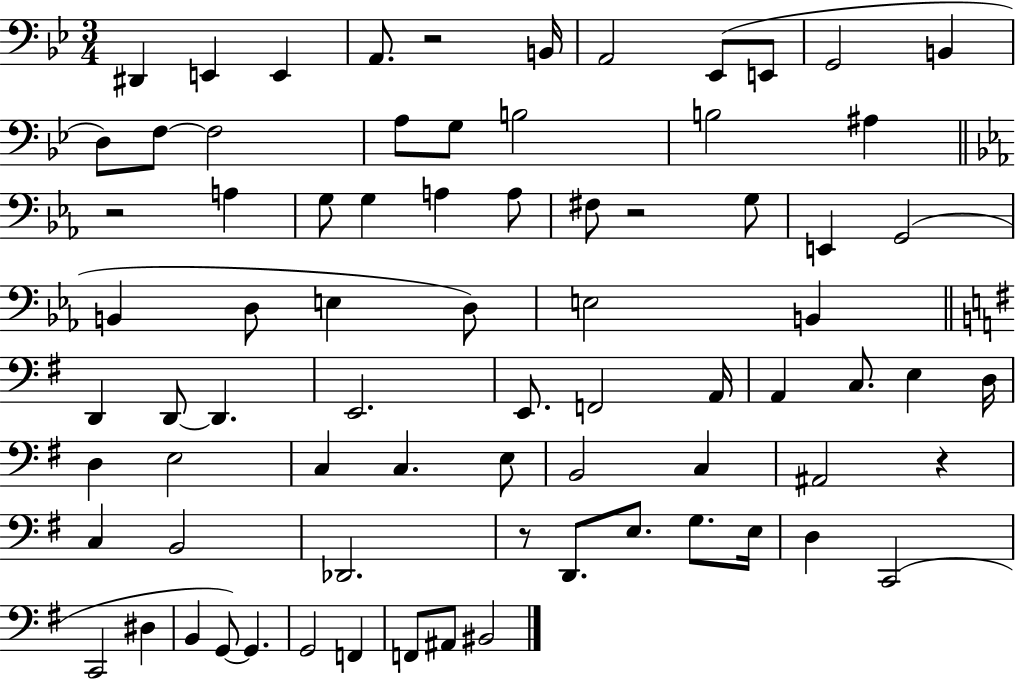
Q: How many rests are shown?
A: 5